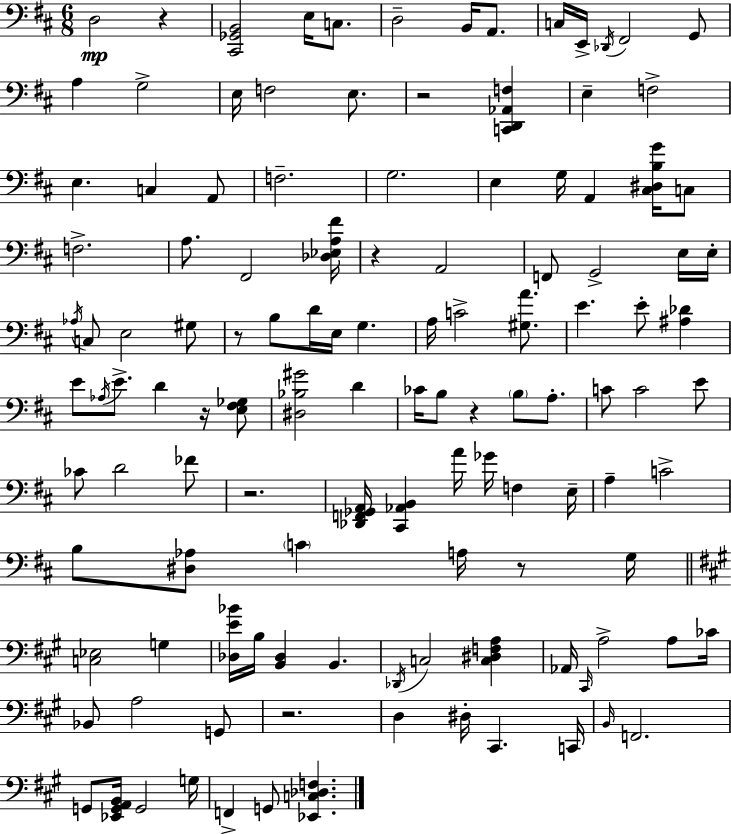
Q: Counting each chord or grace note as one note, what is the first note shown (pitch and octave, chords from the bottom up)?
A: D3